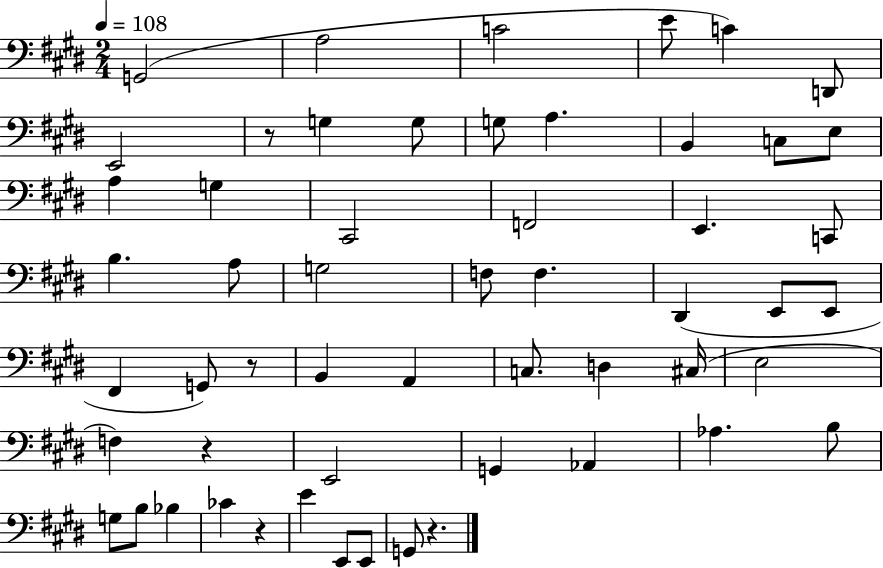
{
  \clef bass
  \numericTimeSignature
  \time 2/4
  \key e \major
  \tempo 4 = 108
  g,2( | a2 | c'2 | e'8 c'4) d,8 | \break e,2 | r8 g4 g8 | g8 a4. | b,4 c8 e8 | \break a4 g4 | cis,2 | f,2 | e,4. c,8 | \break b4. a8 | g2 | f8 f4. | dis,4( e,8 e,8 | \break fis,4 g,8) r8 | b,4 a,4 | c8. d4 cis16( | e2 | \break f4) r4 | e,2 | g,4 aes,4 | aes4. b8 | \break g8 b8 bes4 | ces'4 r4 | e'4 e,8 e,8 | g,8 r4. | \break \bar "|."
}